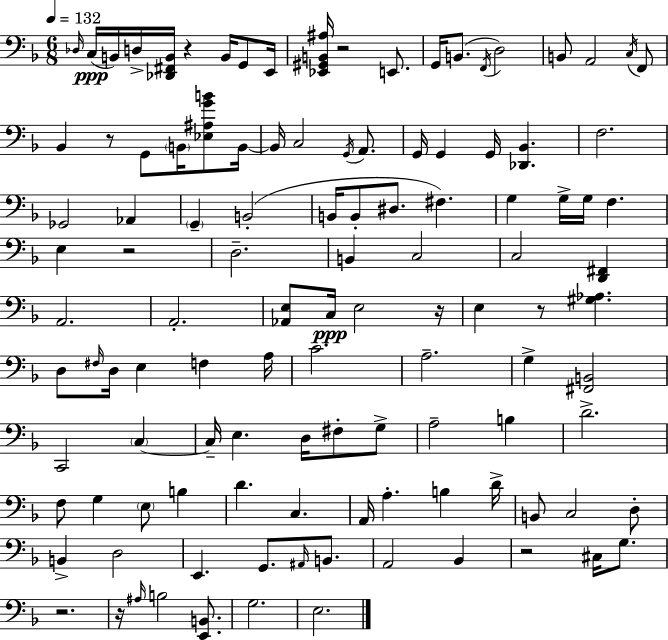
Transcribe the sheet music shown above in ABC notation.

X:1
T:
M:6/8
L:1/8
Q:1/4=132
K:F clef=bass
{_D,/2} (!ppp!C,/2 =B,,/2) !accent!=D,/2 [_D,,^F,,=B,,]/2 z2 =B,,/2 G,, E,,/2 | [_E,,^G,,=B,,^A,]/2 z4 =E,,3/2 | G,,/2 (=B,,3/2 {/F,,/2} D,4) | =B,, A,,4 {/C,/2} F,, |
B,,2 z G,, =B,,/2 [_E,^A,G=B] =B,,/2- | =B,,/2 C,4 {/G,,/2} A,,3/2 | G,,/2 G,,2 G,,/2 [_D,,B,,]3 | F,6 |
_G,,4 _A,,2 | !tenuto!G,,2 (.=B,,4 | =B,,/2 .=B,, ^D,3/2 ^F,3) | G,2 !accent!G,/2 G,/2 F,3 |
E,2 z4 | !tenuto!D,6 | =B,,2 C,4 | C,4 [D,,^F,,]2 |
A,,6 | .A,,6 | [_A,,E,] !ppp!C,/2 E,4 z/2 | E,2 z [^G,_A,]3 |
D, {^F,/2} D,/2 E,2 =F,2 A,/2 | C6 | !tenuto!A,6 | !accent!G,2 [^F,,=B,,]4 |
C,,4 C,2- | !tenuto!C,/2 E,3 D,/2 .^F, !accent!G, | !tenuto!A,4 =B,2 | !accent!D6 |
F, G,2 E, =B,2 | D3 C,3 | A,,/2 .A,3 =B,2 !accent!D/2 | =B,, C,4 .D, |
!accent!=B,,2 D,4 | E,,3 G,,3/2 {^A,,/2} =B,,3/2 | A,,4 B,,2 | z4 ^C,/2 G,3/2 |
z6 | z/2 {^A,/2} =B,4 [E,,=B,,]3/2 | G,6 | E,6 |]